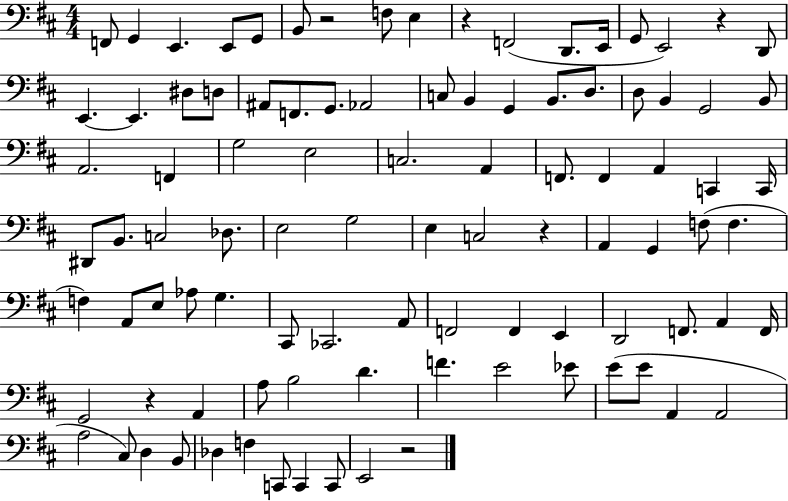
X:1
T:
M:4/4
L:1/8
K:D clef=bass
=F,, G,,2 E,,3 E,, G,, | B,, z4 =F, E,2 | z2 (=F,,4 D,,3/2 E,,/2 | G,, E,,4) z2 D,, |
E,,3- E,,3 ^D, =D, | ^A,, =F,,3/2 G,,3/2 _A,,4 | =C, B,,2 G,,2 B,,3/2 D,3/2 | D, B,,2 G,,4 B,, |
A,,6 =F,,2 | G,4 E,4 | =C,6 A,,2 | =F,,3/2 =F,,2 A,,2 =C,,2 =C,,/2 |
^D,, B,,3/2 =C,4 _D,3/2 | E,4 G,4 | E,2 =C,4 z2 | A,,2 G,,2 (=F, =F,3 |
=F,2) A,, E, _A, G,3 | C,, _C,,6 A,, | =F,,4 =F,,2 E,,2 | D,,4 =F,,3/2 A,,2 =F,,/2 |
G,,4 z2 A,,2 | A, B,4 D3 | =F3 E4 _E | (E E A,,2 A,,4 |
A,4 C,) D,2 B,, | _D,2 =F,2 =C,, =C,,2 =C,, | E,,4 z4 |]